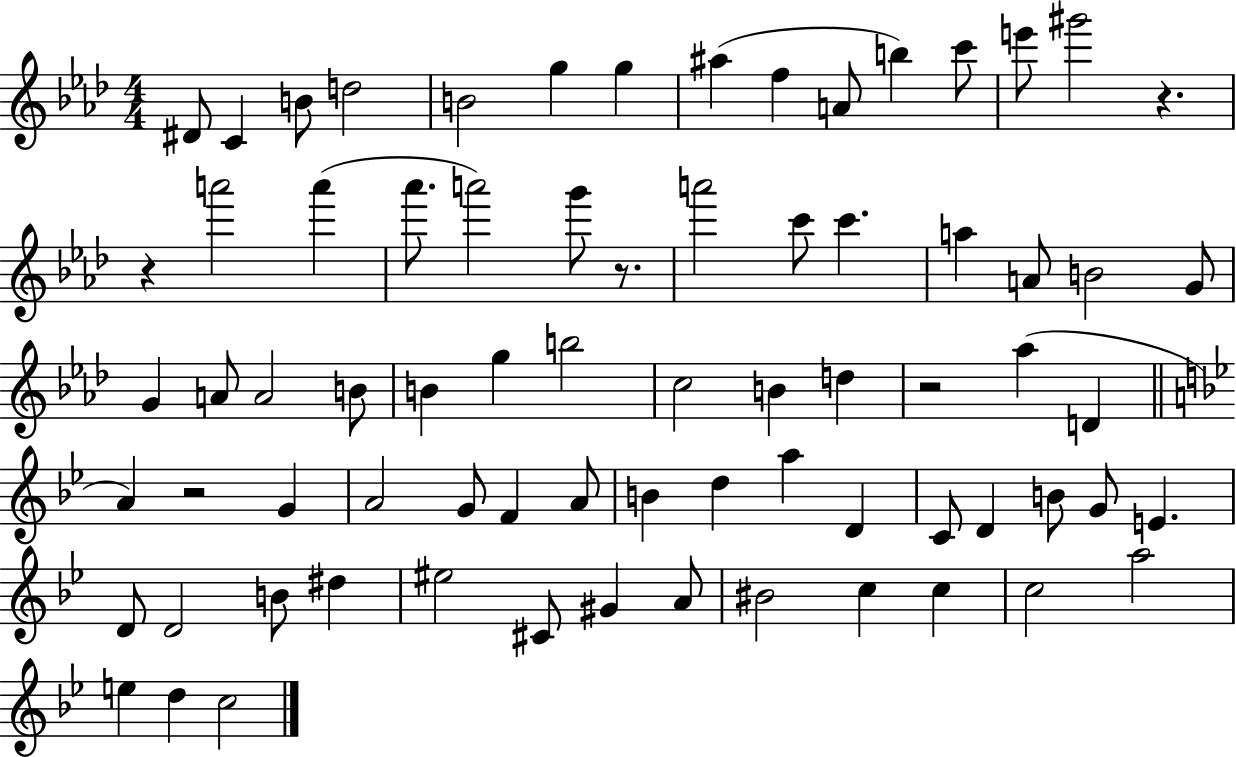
D#4/e C4/q B4/e D5/h B4/h G5/q G5/q A#5/q F5/q A4/e B5/q C6/e E6/e G#6/h R/q. R/q A6/h A6/q Ab6/e. A6/h G6/e R/e. A6/h C6/e C6/q. A5/q A4/e B4/h G4/e G4/q A4/e A4/h B4/e B4/q G5/q B5/h C5/h B4/q D5/q R/h Ab5/q D4/q A4/q R/h G4/q A4/h G4/e F4/q A4/e B4/q D5/q A5/q D4/q C4/e D4/q B4/e G4/e E4/q. D4/e D4/h B4/e D#5/q E#5/h C#4/e G#4/q A4/e B#4/h C5/q C5/q C5/h A5/h E5/q D5/q C5/h